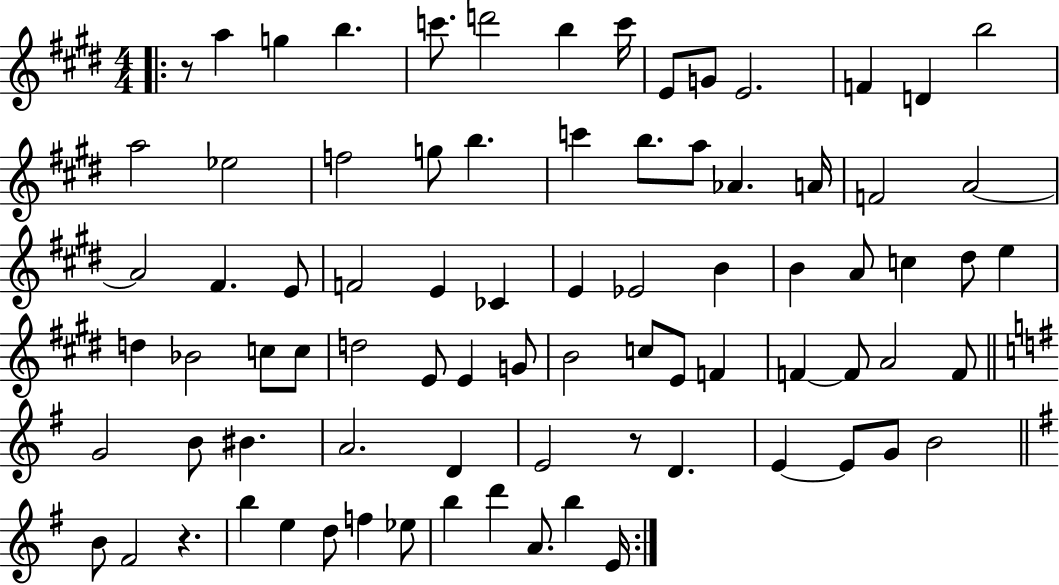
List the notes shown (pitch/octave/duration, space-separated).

R/e A5/q G5/q B5/q. C6/e. D6/h B5/q C6/s E4/e G4/e E4/h. F4/q D4/q B5/h A5/h Eb5/h F5/h G5/e B5/q. C6/q B5/e. A5/e Ab4/q. A4/s F4/h A4/h A4/h F#4/q. E4/e F4/h E4/q Cb4/q E4/q Eb4/h B4/q B4/q A4/e C5/q D#5/e E5/q D5/q Bb4/h C5/e C5/e D5/h E4/e E4/q G4/e B4/h C5/e E4/e F4/q F4/q F4/e A4/h F4/e G4/h B4/e B#4/q. A4/h. D4/q E4/h R/e D4/q. E4/q E4/e G4/e B4/h B4/e F#4/h R/q. B5/q E5/q D5/e F5/q Eb5/e B5/q D6/q A4/e. B5/q E4/s